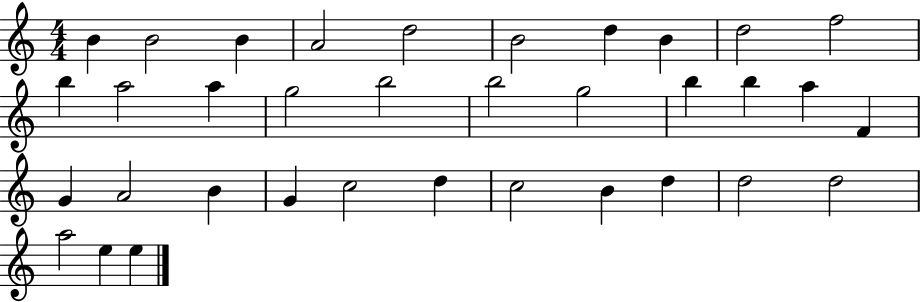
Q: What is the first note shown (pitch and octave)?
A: B4